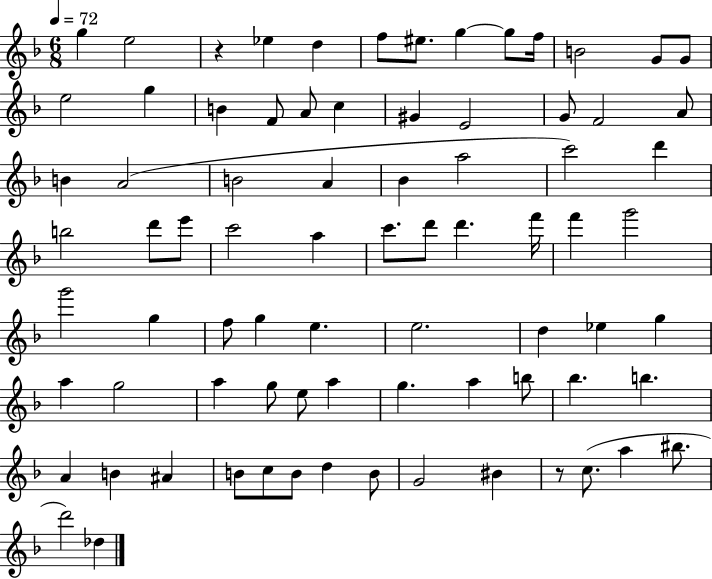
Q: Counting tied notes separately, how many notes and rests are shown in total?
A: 79